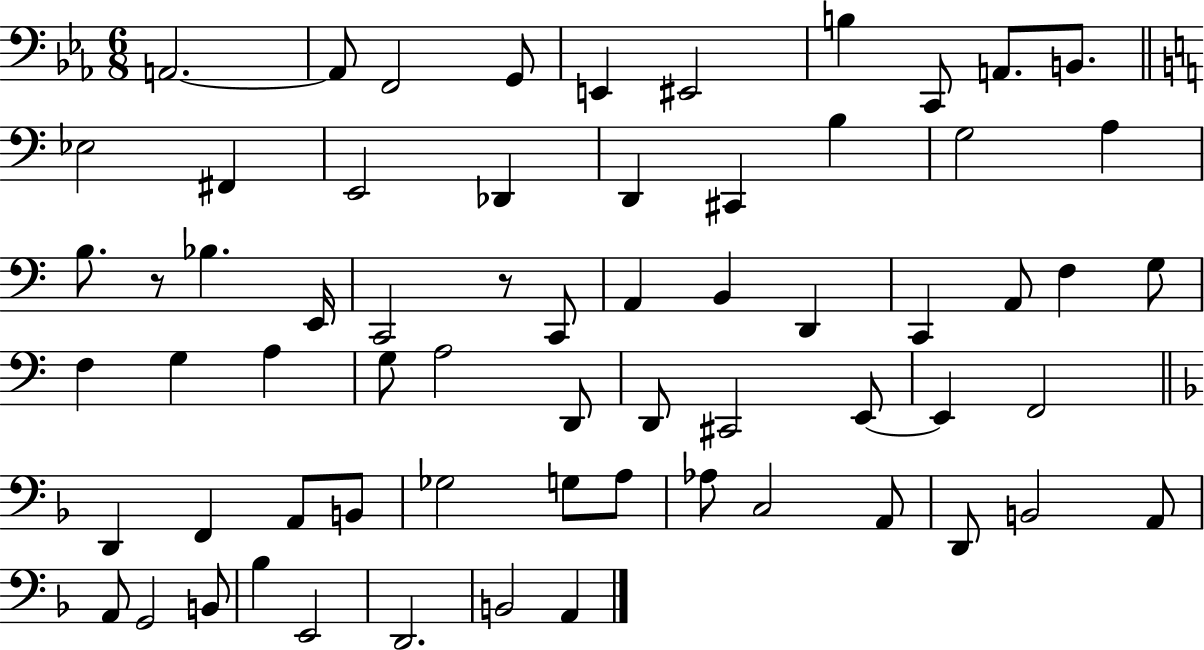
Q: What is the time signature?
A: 6/8